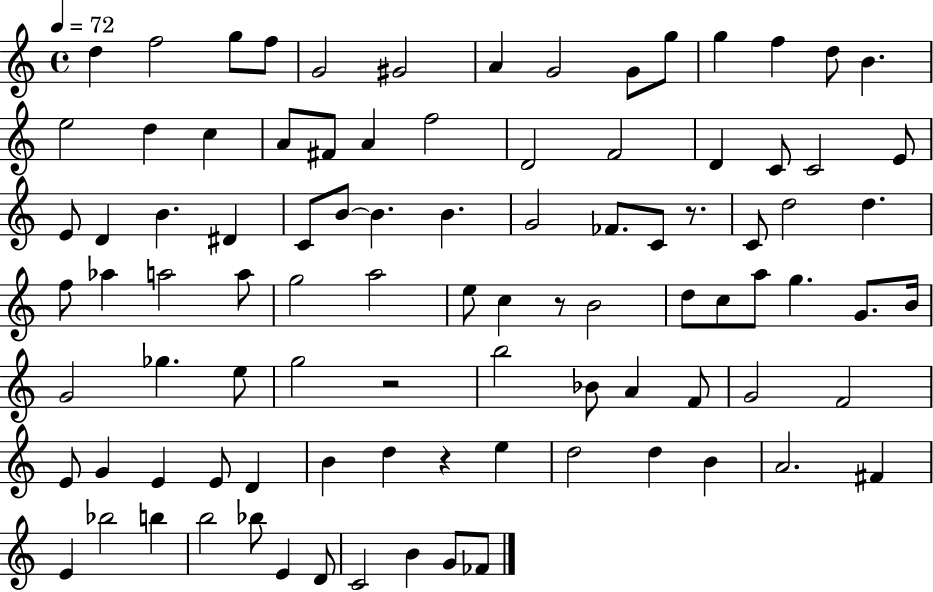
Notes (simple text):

D5/q F5/h G5/e F5/e G4/h G#4/h A4/q G4/h G4/e G5/e G5/q F5/q D5/e B4/q. E5/h D5/q C5/q A4/e F#4/e A4/q F5/h D4/h F4/h D4/q C4/e C4/h E4/e E4/e D4/q B4/q. D#4/q C4/e B4/e B4/q. B4/q. G4/h Fb4/e. C4/e R/e. C4/e D5/h D5/q. F5/e Ab5/q A5/h A5/e G5/h A5/h E5/e C5/q R/e B4/h D5/e C5/e A5/e G5/q. G4/e. B4/s G4/h Gb5/q. E5/e G5/h R/h B5/h Bb4/e A4/q F4/e G4/h F4/h E4/e G4/q E4/q E4/e D4/q B4/q D5/q R/q E5/q D5/h D5/q B4/q A4/h. F#4/q E4/q Bb5/h B5/q B5/h Bb5/e E4/q D4/e C4/h B4/q G4/e Fb4/e